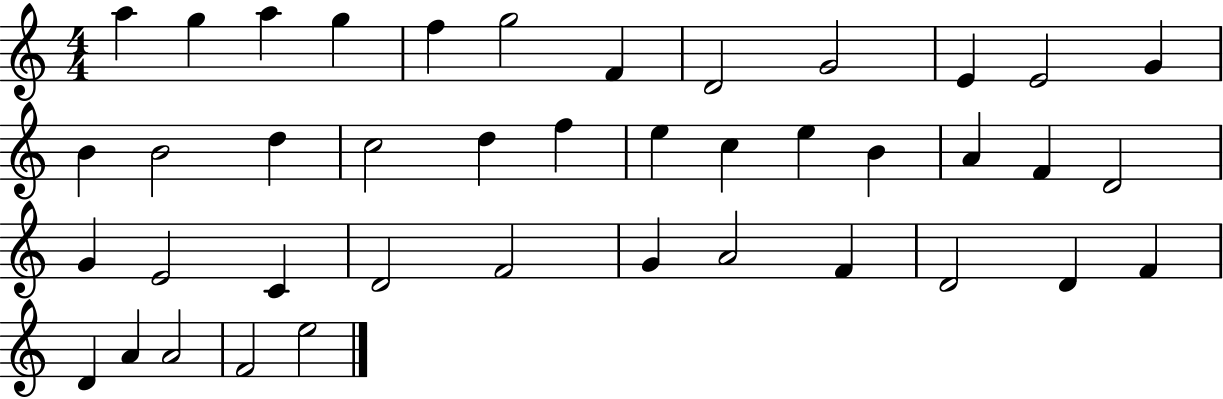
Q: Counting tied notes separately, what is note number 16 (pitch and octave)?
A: C5